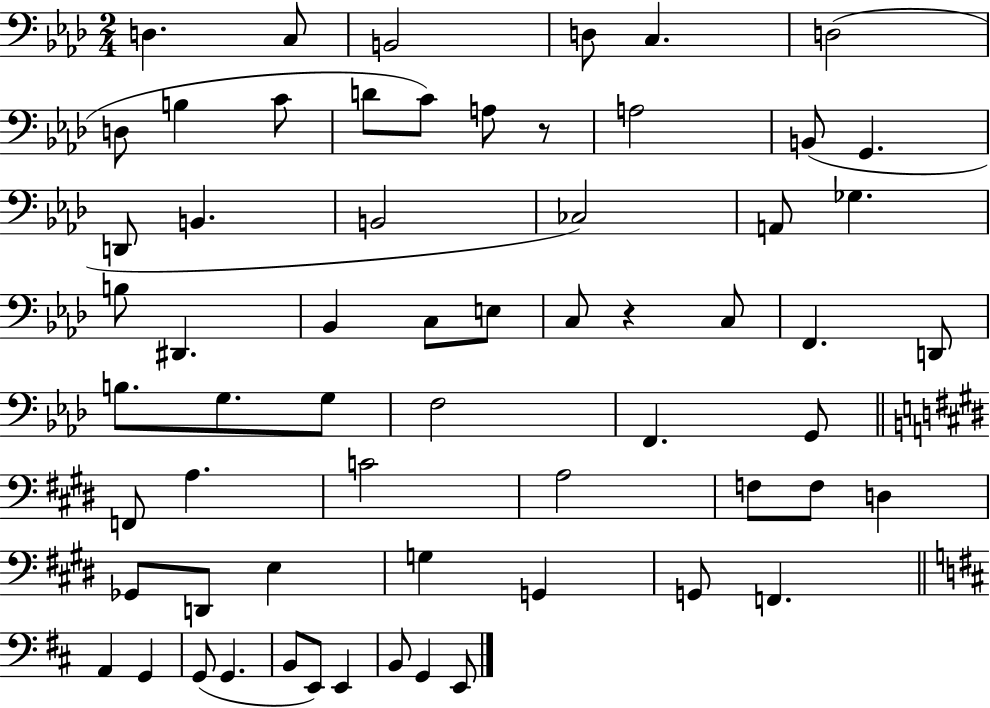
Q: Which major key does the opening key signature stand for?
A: Ab major